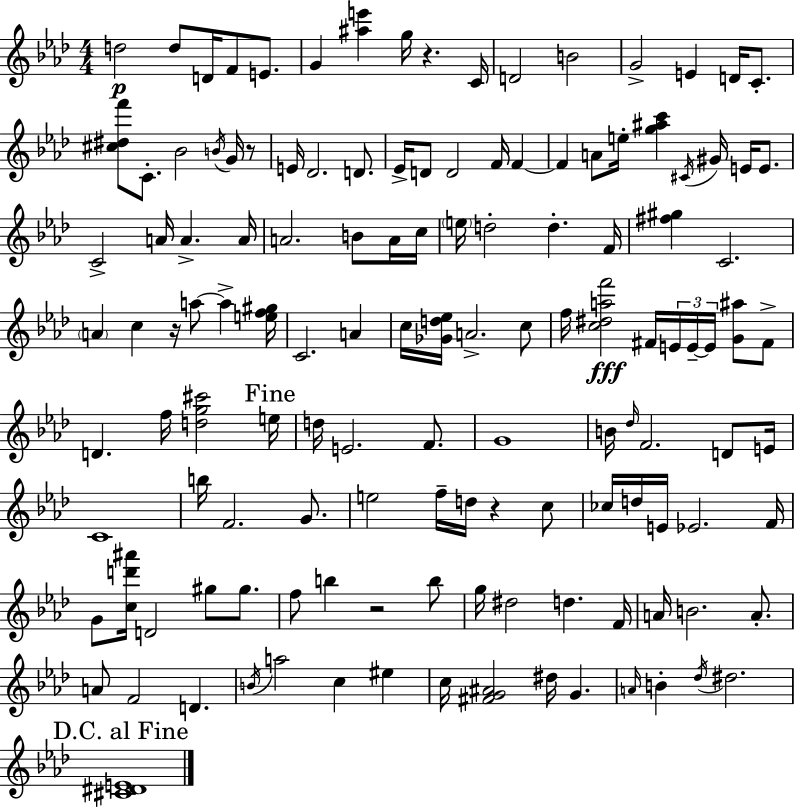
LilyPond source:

{
  \clef treble
  \numericTimeSignature
  \time 4/4
  \key aes \major
  d''2\p d''8 d'16 f'8 e'8. | g'4 <ais'' e'''>4 g''16 r4. c'16 | d'2 b'2 | g'2-> e'4 d'16 c'8.-. | \break <cis'' dis'' f'''>8 c'8.-. bes'2 \acciaccatura { b'16 } g'16 r8 | e'16 des'2. d'8. | ees'16-> d'8 d'2 f'16 f'4~ | f'4 a'8 e''16-. <g'' ais'' c'''>4 \acciaccatura { cis'16 } gis'16 e'16 e'8. | \break c'2-> a'16 a'4.-> a'16 | a'2. b'8 a'16 c''16 | \parenthesize e''16 d''2-. d''4.-. f'16 | <fis'' gis''>4 c'2. | \break \parenthesize a'4 c''4 r16 a''8~ a''4-> <e'' f'' gis''>16 | c'2. a'4 | c''16 <ges' d'' ees''>16 a'2.-> c''8 | f''16 <c'' dis'' a'' f'''>2\fff fis'16 \tuplet 3/2 { e'16 e'16--~ e'16 } <g' ais''>8 fis'8-> | \break d'4. f''16 <d'' g'' cis'''>2 e''16 | \once \override Score.RehearsalMark.break-visibility = #begin-of-line-invisible \once \override Score.RehearsalMark.self-alignment-X = #RIGHT \mark "Fine" d''16 e'2. f'8. | g'1 | b'16 \grace { des''16 } f'2. d'8 e'16 | \break c'1 | b''16 f'2. g'8. | e''2 f''16-- d''16 r4 c''8 | ces''16 d''16 e'16 ees'2. f'16 | \break g'8 <c'' d''' ais'''>16 d'2 gis''8 gis''8. | f''8 b''4 r2 b''8 | g''16 dis''2 d''4. f'16 | a'16 b'2. a'8.-. | \break a'8 f'2 d'4. | \acciaccatura { b'16 } a''2 c''4 eis''4 | c''16 <fis' g' ais'>2 dis''16 g'4. | \grace { a'16 } b'4-. \acciaccatura { des''16 } dis''2. | \break <cis' dis' e'>1 | \once \override Score.RehearsalMark.break-visibility = #begin-of-line-invisible \once \override Score.RehearsalMark.self-alignment-X = #RIGHT \mark "D.C. al Fine" \bar "|."
}